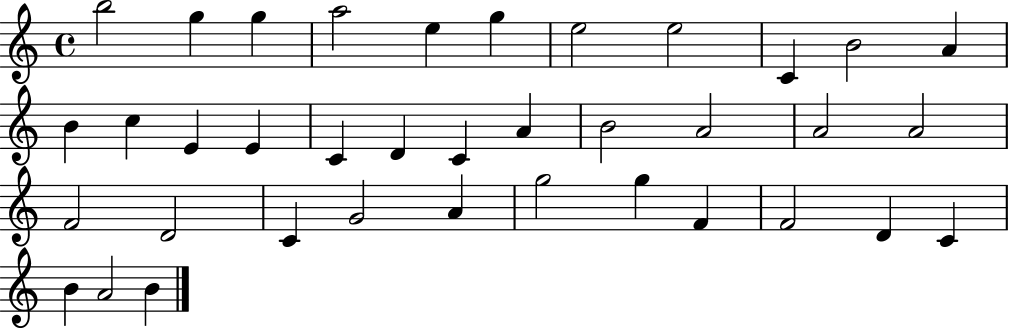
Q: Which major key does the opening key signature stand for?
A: C major